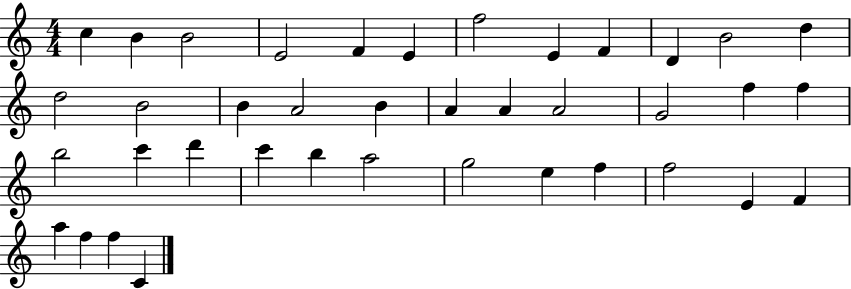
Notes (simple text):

C5/q B4/q B4/h E4/h F4/q E4/q F5/h E4/q F4/q D4/q B4/h D5/q D5/h B4/h B4/q A4/h B4/q A4/q A4/q A4/h G4/h F5/q F5/q B5/h C6/q D6/q C6/q B5/q A5/h G5/h E5/q F5/q F5/h E4/q F4/q A5/q F5/q F5/q C4/q